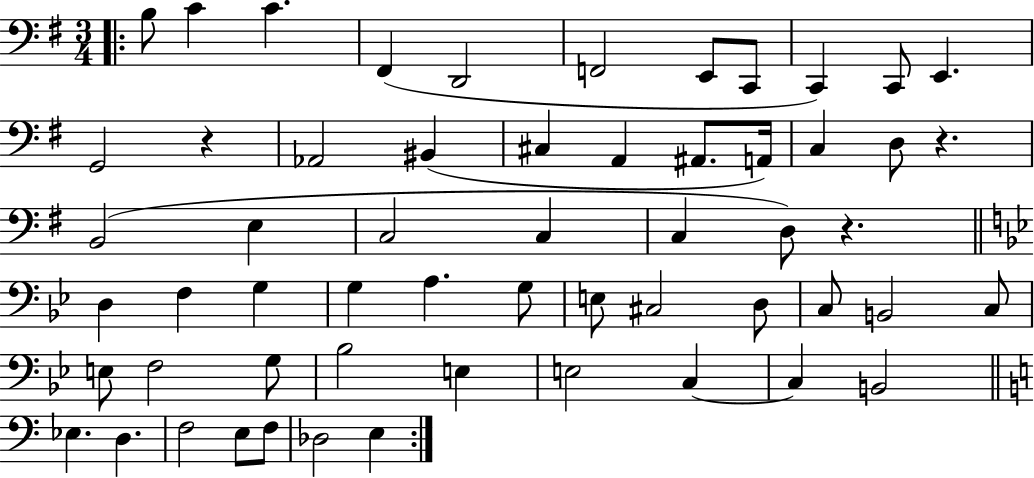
B3/e C4/q C4/q. F#2/q D2/h F2/h E2/e C2/e C2/q C2/e E2/q. G2/h R/q Ab2/h B#2/q C#3/q A2/q A#2/e. A2/s C3/q D3/e R/q. B2/h E3/q C3/h C3/q C3/q D3/e R/q. D3/q F3/q G3/q G3/q A3/q. G3/e E3/e C#3/h D3/e C3/e B2/h C3/e E3/e F3/h G3/e Bb3/h E3/q E3/h C3/q C3/q B2/h Eb3/q. D3/q. F3/h E3/e F3/e Db3/h E3/q